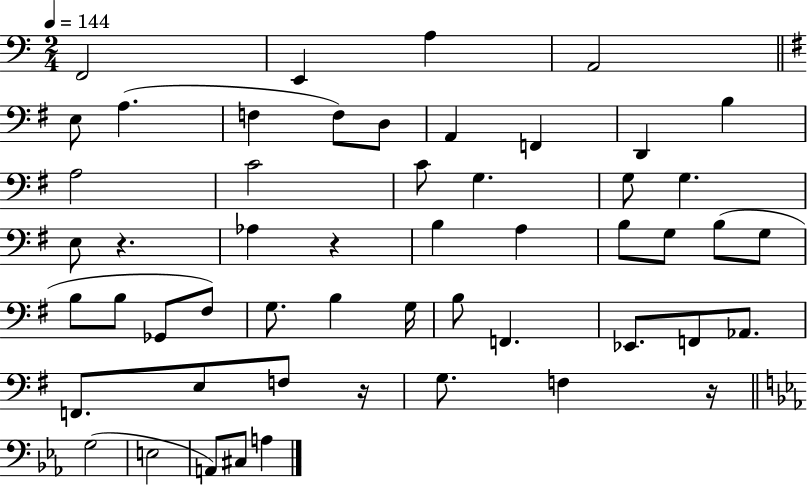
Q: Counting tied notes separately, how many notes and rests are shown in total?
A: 53